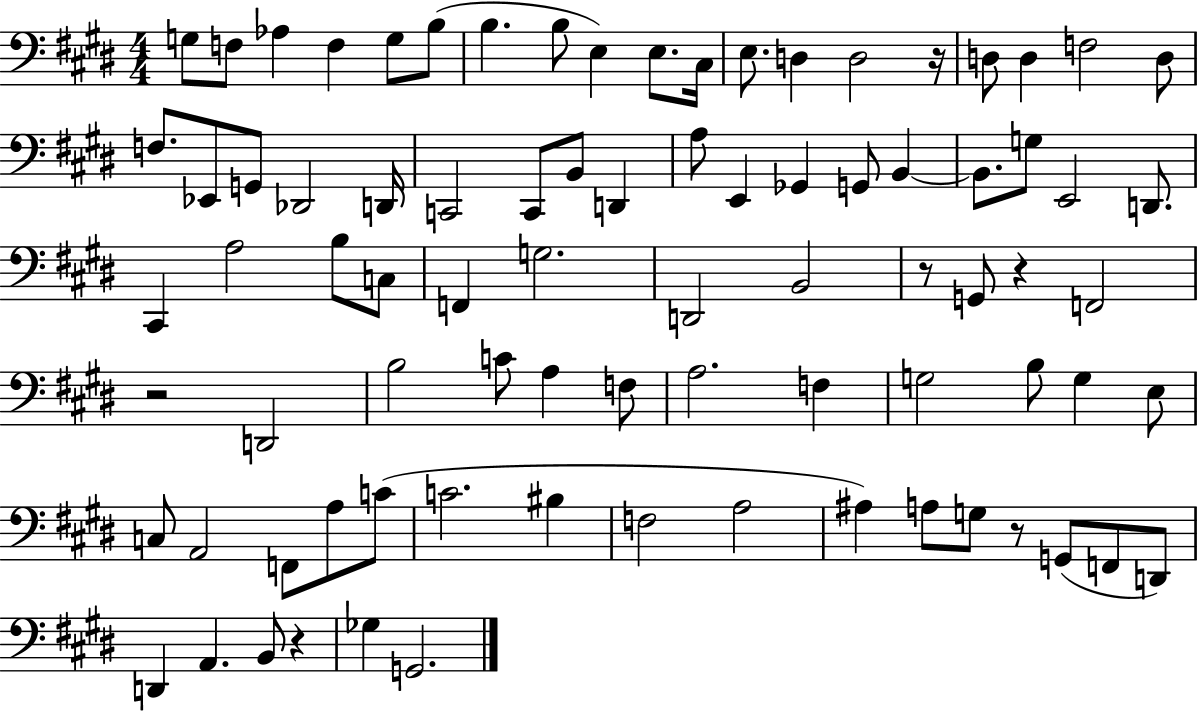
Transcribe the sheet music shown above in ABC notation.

X:1
T:
M:4/4
L:1/8
K:E clef=bass
=G, =F, _A,2 =F,2 =G, (B, | B,3 B, E,2) E,3/2 C,/2 | E,3/2 =D,2 =D,4 z/2 | =D, =D,2 =F,4 =D, |
=F,3/2 _E,, =G,, _D,,4 =D,,/2 | =C,,4 =C,, B,, =D,,2 | A, E,,2 _G,,2 =G,, B,,2- | B,,3/2 =G, E,,4 =D,,3/2 |
C,,2 A,4 B, =C, | =F,,2 =G,6 | =D,,4 B,,4 | z =G,, z2 =F,,4 |
z4 =D,,4 | B,4 =C A,2 =F, | A,6 =F,2 | =G,4 B, =G,2 E, |
=C, A,,4 =F,, A, (=C | =C6 ^B,2 | =F,4 A,4 | ^A,2) =A, =G, z (=G,, =F,, =D,,) |
=D,,2 A,,3 B,, z2 | _G,2 =G,,6 |]